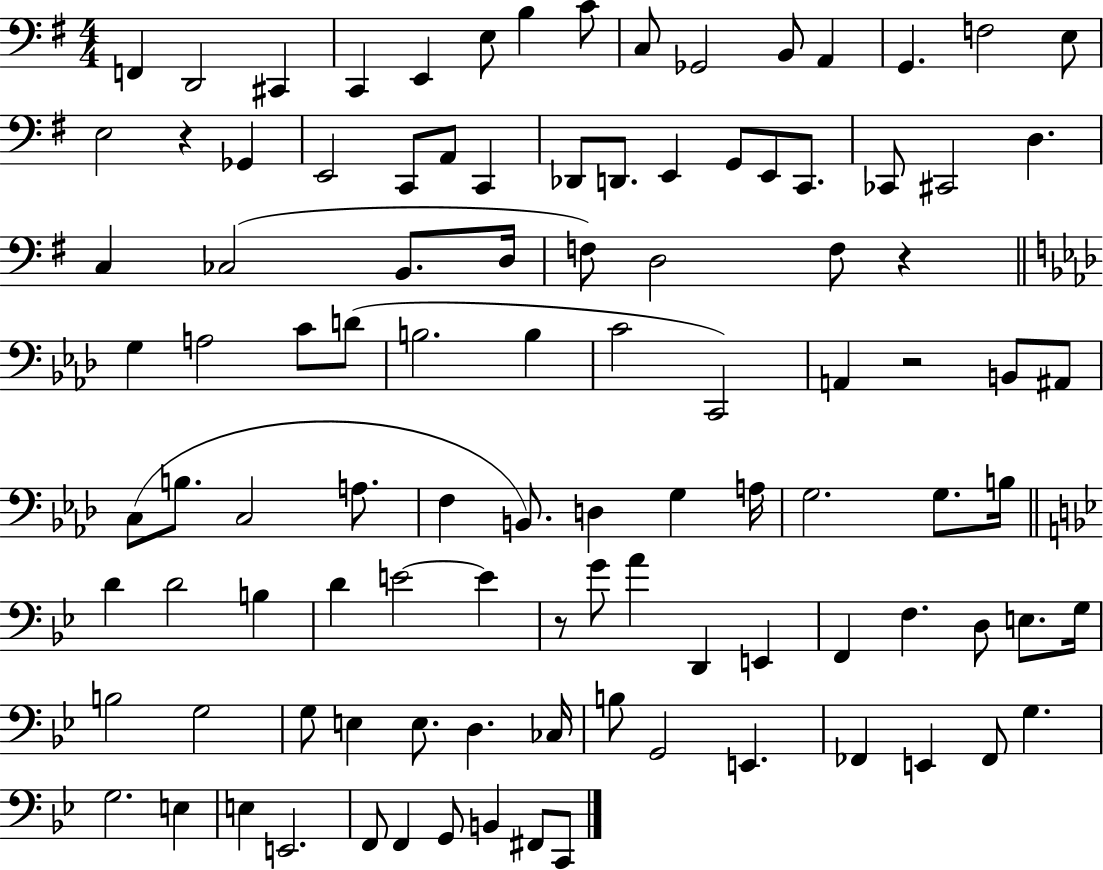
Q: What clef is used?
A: bass